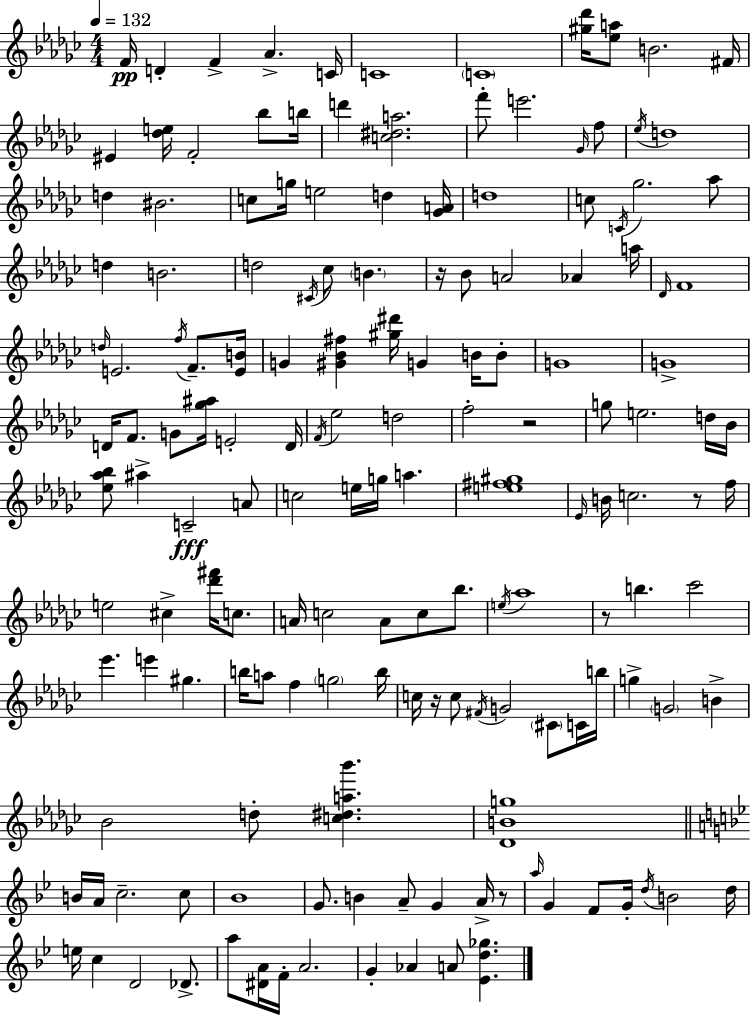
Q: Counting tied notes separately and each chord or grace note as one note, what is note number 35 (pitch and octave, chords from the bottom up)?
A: Gb5